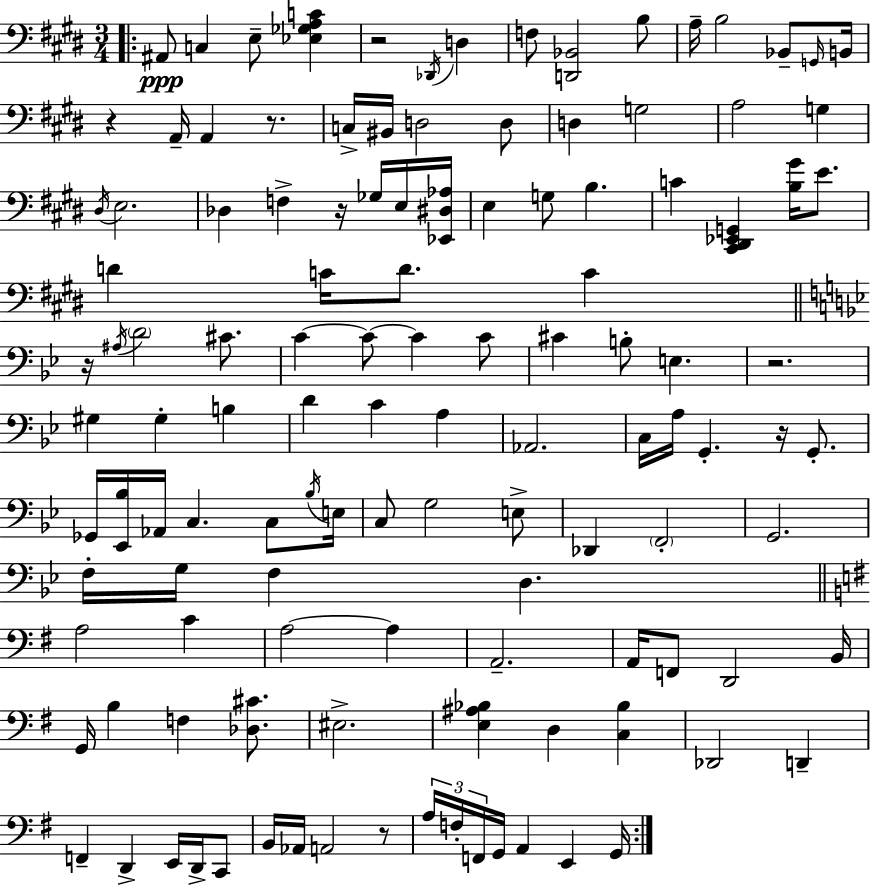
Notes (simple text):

A#2/e C3/q E3/e [Eb3,Gb3,A3,C4]/q R/h {Db2/s} D3/q F3/e [D2,Bb2]/h B3/e A3/s B3/h Bb2/e {G2/s} B2/s R/q A2/s A2/q R/e. C3/s B#2/s D3/h D3/e D3/q G3/h A3/h G3/q {D#3/s} E3/h. Db3/q F3/q R/s Gb3/s E3/s [Eb2,D#3,Ab3]/s E3/q G3/e B3/q. C4/q [C#2,D#2,Eb2,G2]/q [B3,G#4]/s E4/e. D4/q C4/s D4/e. C4/q R/s {A#3/s} D4/h C#4/e. C4/q C4/e C4/q C4/e C#4/q B3/e E3/q. R/h. G#3/q G#3/q B3/q D4/q C4/q A3/q Ab2/h. C3/s A3/s G2/q. R/s G2/e. Gb2/s [Eb2,Bb3]/s Ab2/s C3/q. C3/e {Bb3/s} E3/s C3/e G3/h E3/e Db2/q F2/h G2/h. F3/s G3/s F3/q D3/q. A3/h C4/q A3/h A3/q A2/h. A2/s F2/e D2/h B2/s G2/s B3/q F3/q [Db3,C#4]/e. E#3/h. [E3,A#3,Bb3]/q D3/q [C3,Bb3]/q Db2/h D2/q F2/q D2/q E2/s D2/s C2/e B2/s Ab2/s A2/h R/e 3(A3/s F3/s F2/s) G2/s A2/q E2/q G2/s